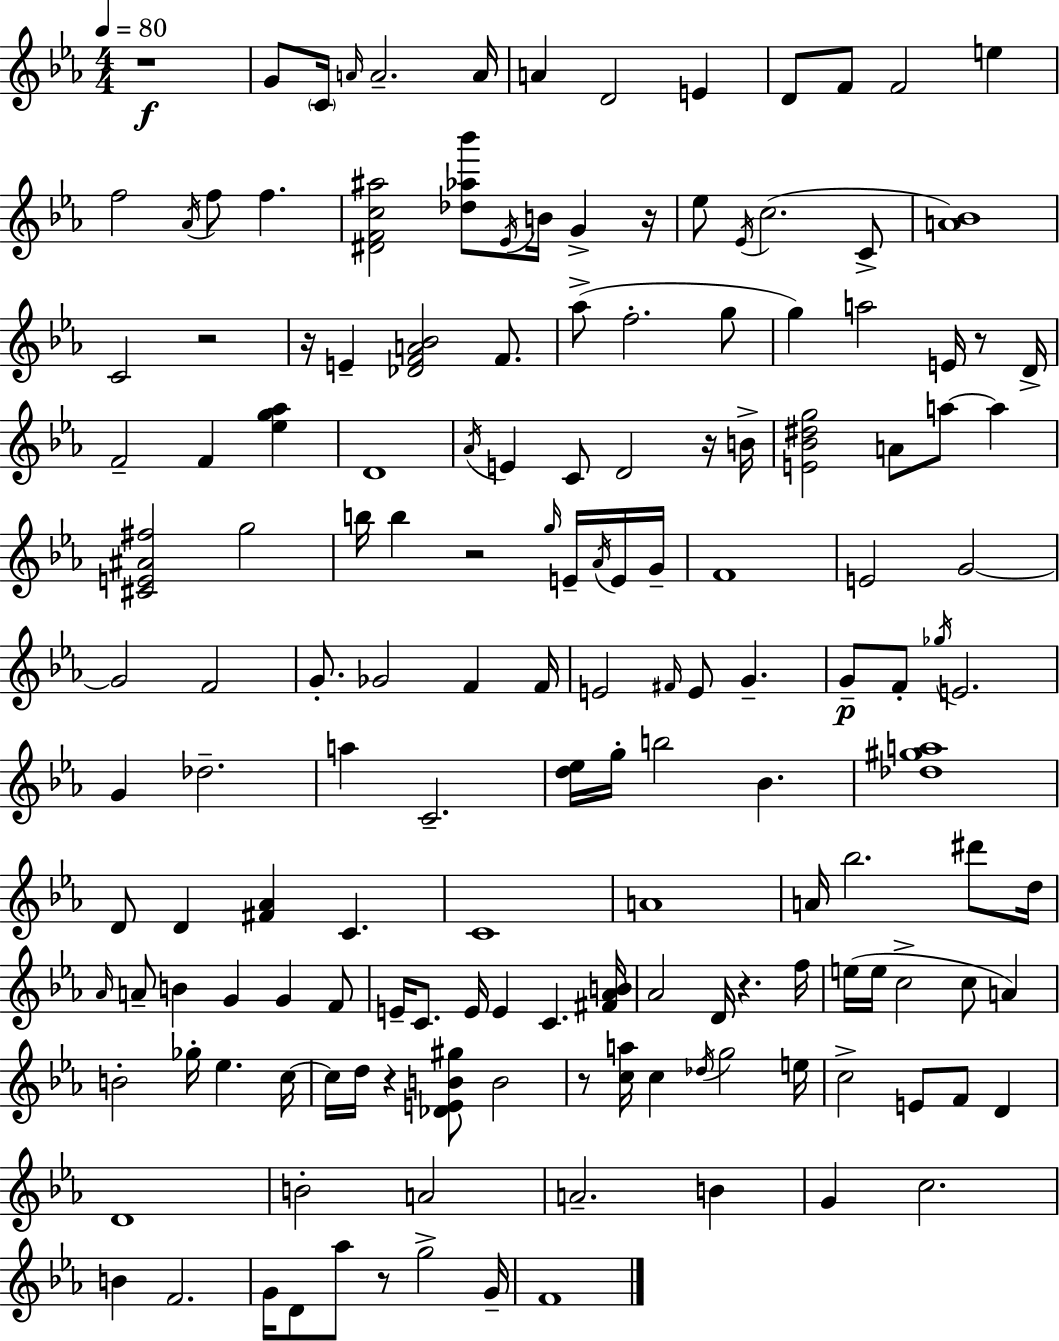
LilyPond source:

{
  \clef treble
  \numericTimeSignature
  \time 4/4
  \key c \minor
  \tempo 4 = 80
  r1\f | g'8 \parenthesize c'16 \grace { a'16 } a'2.-- a'16 | a'4 d'2 e'4 | d'8 f'8 f'2 e''4 | \break f''2 \acciaccatura { aes'16 } f''8 f''4. | <dis' f' c'' ais''>2 <des'' aes'' bes'''>8 \acciaccatura { ees'16 } b'16 g'4-> r16 | ees''8 \acciaccatura { ees'16 }( c''2. c'8-> | <a' bes'>1) | \break c'2 r2 | r16 e'4-- <des' f' a' bes'>2 f'8. | aes''8->( f''2.-. g''8 | g''4) a''2 e'16 r8 d'16-> | \break f'2-- f'4 <ees'' g'' aes''>4 | d'1 | \acciaccatura { aes'16 } e'4 c'8 d'2 r16 b'16-> | <e' bes' dis'' g''>2 a'8 a''8~ a''4 | \break <cis' e' ais' fis''>2 g''2 | b''16 b''4 r2 \grace { g''16 } e'16-- \acciaccatura { aes'16 } e'16 g'16-- | f'1 | e'2 g'2~ | \break g'2 f'2 | g'8.-. ges'2 f'4 f'16 | e'2 \grace { fis'16 } e'8 g'4.-- | g'8--\p f'8-. \acciaccatura { ges''16 } e'2. | \break g'4 des''2.-- | a''4 c'2.-- | <d'' ees''>16 g''16-. b''2 bes'4. | <des'' gis'' a''>1 | \break d'8 d'4 <fis' aes'>4 c'4. | c'1 | a'1 | a'16 bes''2. dis'''8 d''16 | \break \grace { aes'16 } a'8-- b'4 g'4 g'4 f'8 | e'16-- c'8. e'16 e'4 c'4. <fis' aes' b'>16 | aes'2 d'16 r4. f''16 | e''16( e''16 c''2-> c''8 a'4) | \break b'2-. ges''16-. ees''4. c''16~ | c''16 d''16 r4 <des' e' b' gis''>8 b'2 | r8 <c'' a''>16 c''4 \acciaccatura { des''16 } g''2 e''16 | c''2-> e'8 f'8 d'4 | \break d'1 | b'2-. a'2 | a'2.-- b'4 | g'4 c''2. | \break b'4 f'2. | g'16 d'8 aes''8 r8 g''2-> g'16-- | f'1 | \bar "|."
}